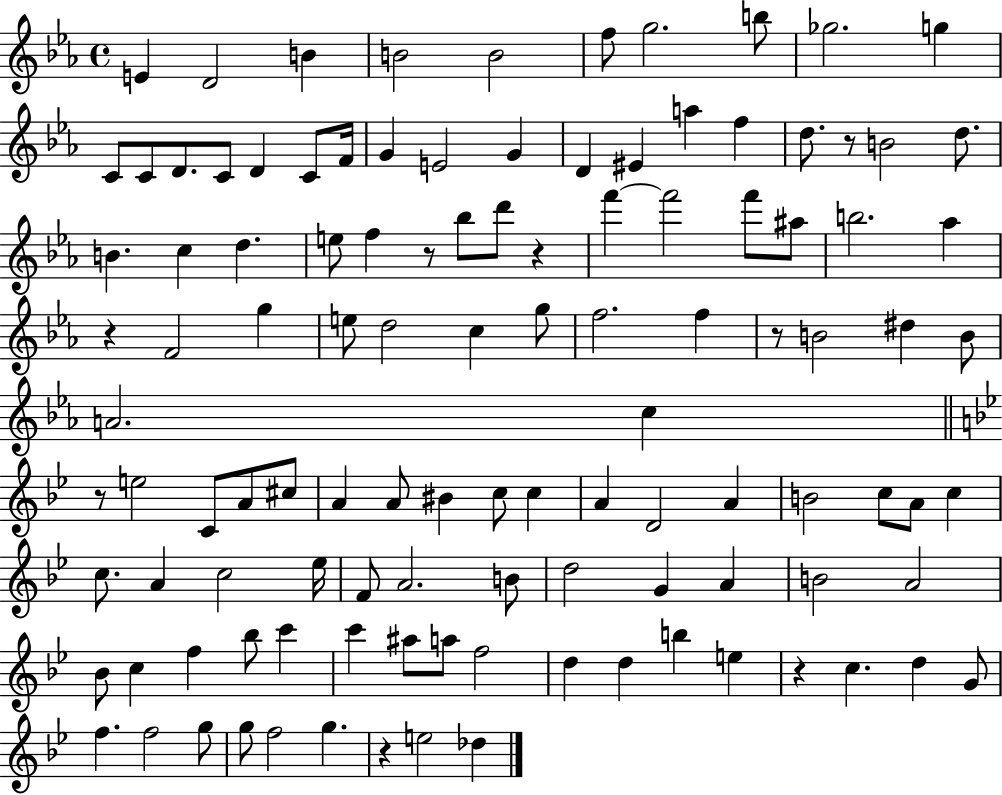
X:1
T:
M:C
L:1/8
K:Eb
=E2 D4 =B2 | =B4 =B4 | f g6 =b | _g6 =g2 |
C C D3/2 C D2 C F/2 | G2 =E4 G2 | D2 ^E2 =a2 f2 | d3/2 z =B4 d3/2 |
=B3 c2 d3 | =e f2 z b d' z2 | f'2- f'4 f' ^a | =b6 a2 |
z2 F4 g2 | =e d4 c2 g | f6 f2 | z =B4 ^d2 =B |
=A6 c2 ||
K:Bb
z =e4 C A ^c | A2 A ^B2 c c2 | A2 D4 A2 | =B4 c A c2 |
c3/2 A2 c4 e/2 | F A6 =B | d4 G2 A2 | =B4 A4 |
B c2 f2 b c'2 | c'2 ^a =a f4 | d2 d2 =b2 =e2 | z2 c3 d2 G |
f3 f4 g | g f4 g3 | z2 =e4 _d2 |]